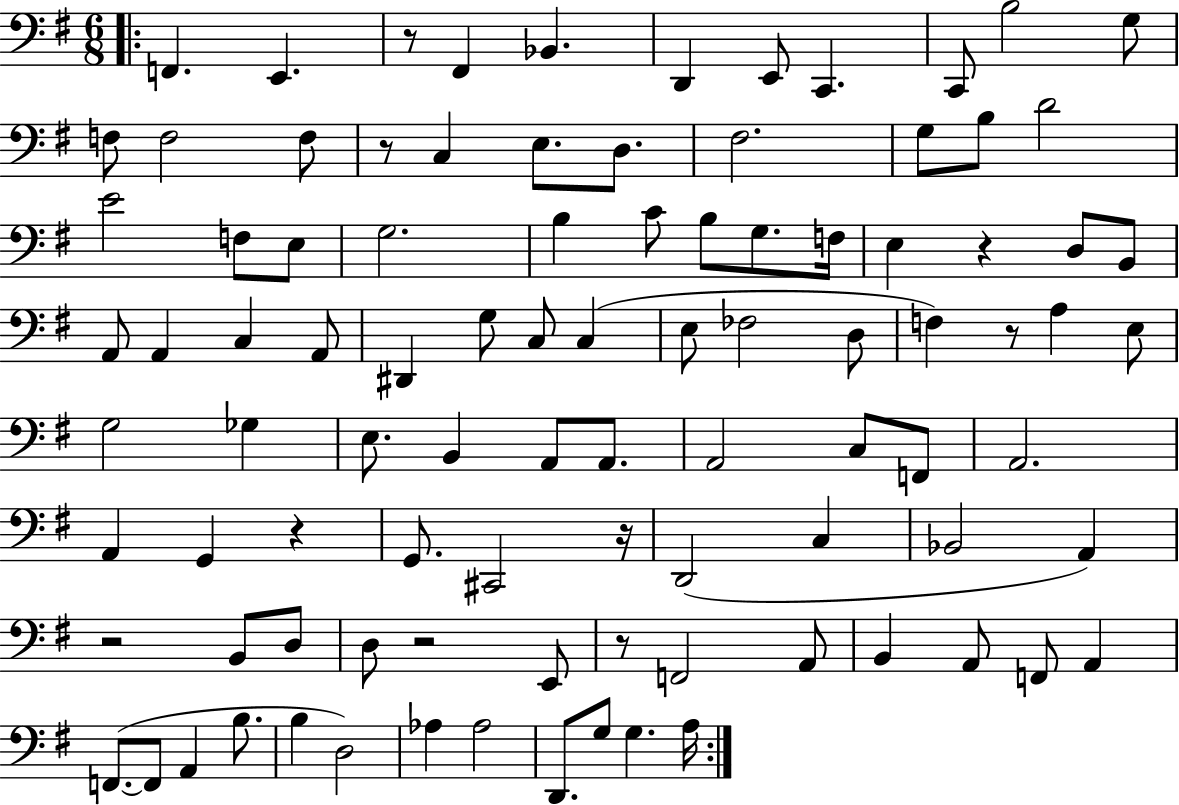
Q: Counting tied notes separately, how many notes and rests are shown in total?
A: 95